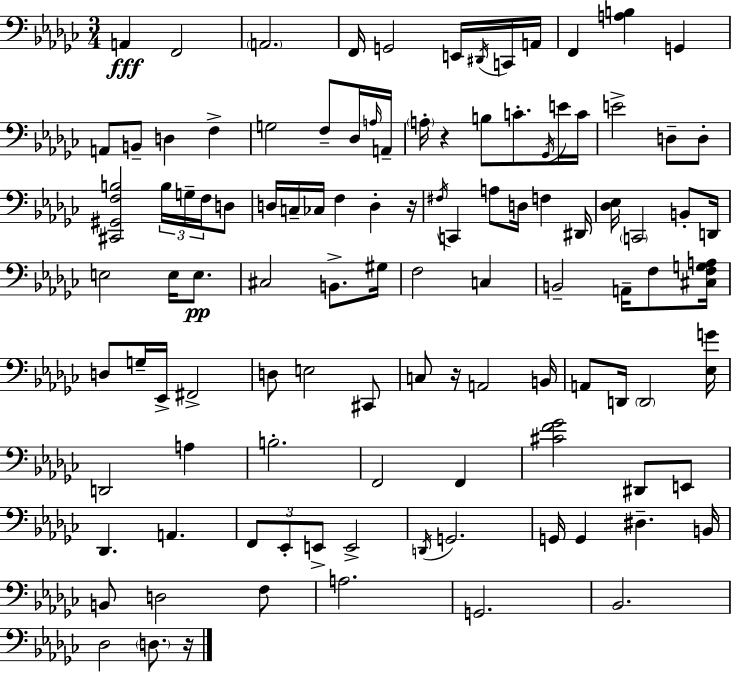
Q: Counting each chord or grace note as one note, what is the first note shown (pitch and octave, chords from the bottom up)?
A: A2